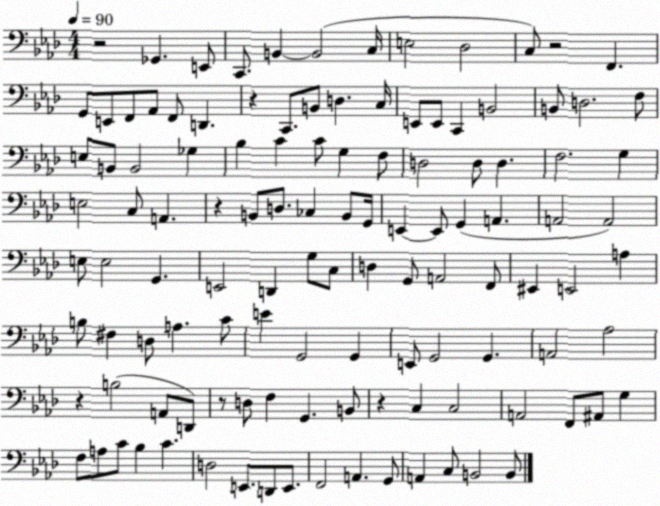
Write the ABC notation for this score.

X:1
T:
M:4/4
L:1/8
Q:1/4=90
K:Ab clef=bass
z4 _G,,3 =E,, | C,,3/2 =B,,2- (=B,,4 C,/2 | =E,4 D,4 | C,) z4 F,,3 |
G,, =E,, F,, A,, F,, =D,,3 | z2 C,,3/2 =B,, =D,3 C,/2 | =E,, =E,, C,,2 =B,,4 | =B,, =D,6 F, |
=E, =B,, =B,,4 _G,2 | B,2 C2 C G,2 F, | =D,4 =D, =D,3 | F,6 G,2 |
=E,4 C, =A,,3 | z2 =B,, =D,3/2 _C,2 =B,, G,,/2 | =E,,2- =E,, (G,,2 =A,,3 | =A,,4 =A,,4) |
=E, =E,4 G,,3 | =E,,4 =D,,2 G, C, | =D,2 G,, =A,,4 F,, | ^E,,2 =E,,4 =A,2 |
=B, ^F,2 =D, =A,3 C | =E2 G,,4 G,,2 | =E,, G,,4 G,,3 | =A,,4 _A,4 |
z2 (=B,4 =A,, =D,,) | z =D, F,2 G,,3 =B,, | z2 C,2 C,4 | =A,,4 F,, ^A,, G,2 |
F, =A, C B,2 C3 | =D,4 =E,,3/2 =D,, =E,,3/2 | F,,4 =A,,3 G,, | =A,,2 C, =B,,4 =B,, |]